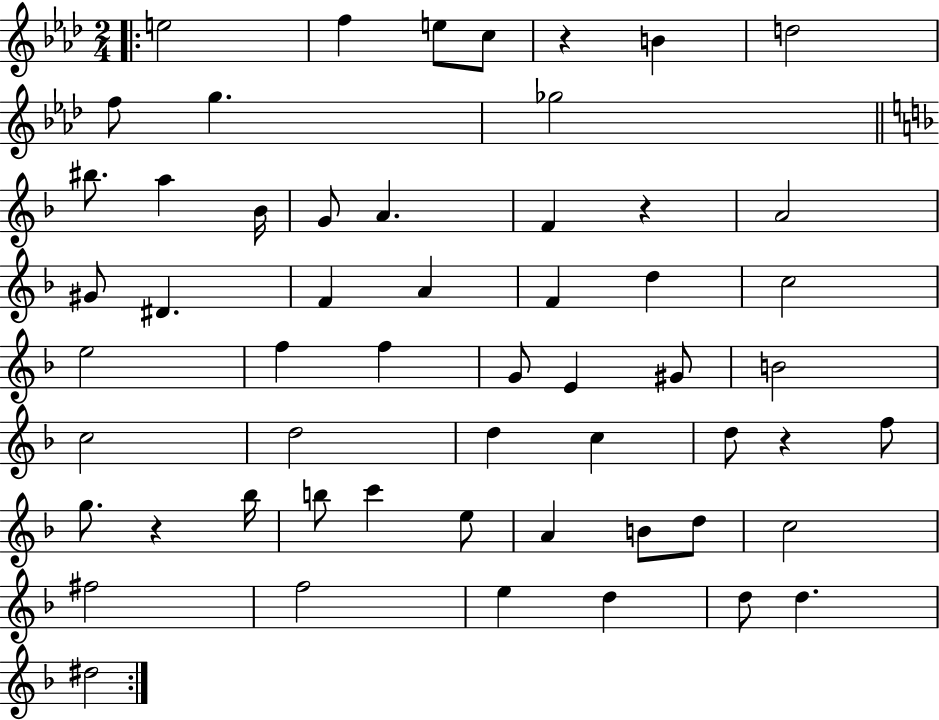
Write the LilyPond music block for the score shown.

{
  \clef treble
  \numericTimeSignature
  \time 2/4
  \key aes \major
  \repeat volta 2 { \bar ".|:" e''2 | f''4 e''8 c''8 | r4 b'4 | d''2 | \break f''8 g''4. | ges''2 | \bar "||" \break \key d \minor bis''8. a''4 bes'16 | g'8 a'4. | f'4 r4 | a'2 | \break gis'8 dis'4. | f'4 a'4 | f'4 d''4 | c''2 | \break e''2 | f''4 f''4 | g'8 e'4 gis'8 | b'2 | \break c''2 | d''2 | d''4 c''4 | d''8 r4 f''8 | \break g''8. r4 bes''16 | b''8 c'''4 e''8 | a'4 b'8 d''8 | c''2 | \break fis''2 | f''2 | e''4 d''4 | d''8 d''4. | \break dis''2 | }
}